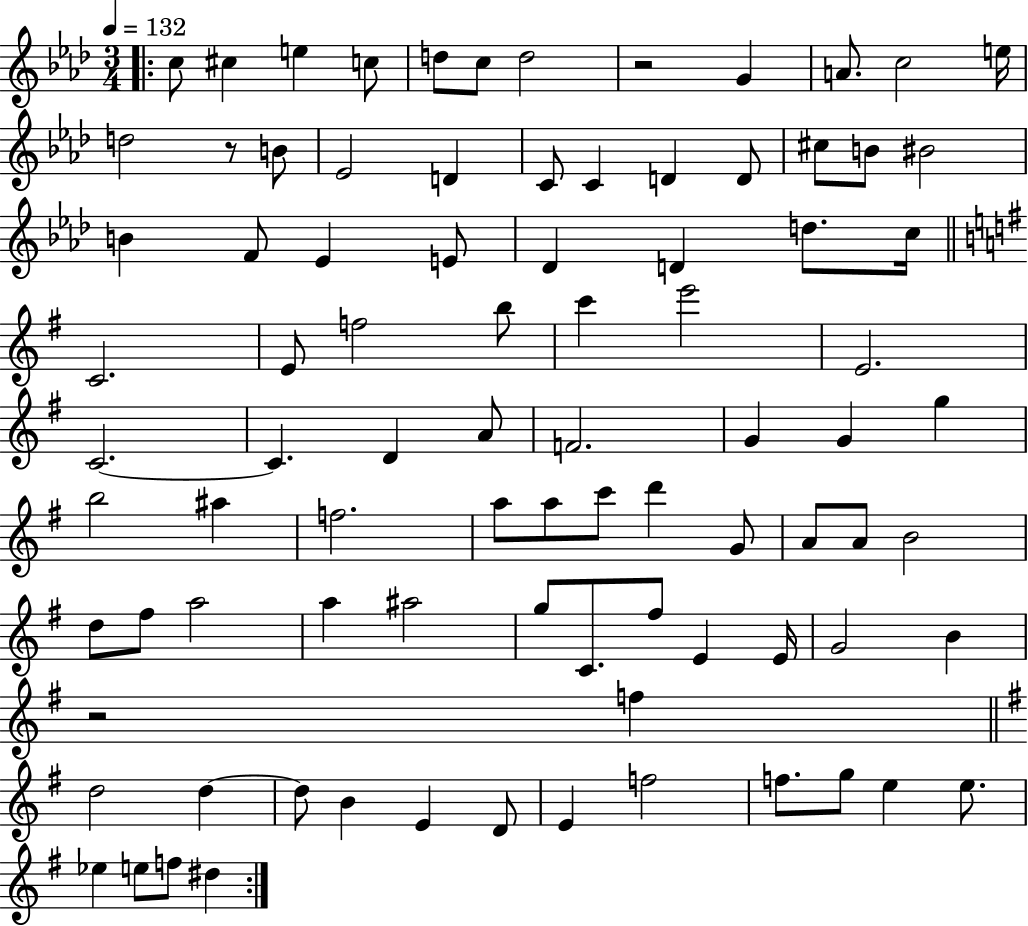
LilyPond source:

{
  \clef treble
  \numericTimeSignature
  \time 3/4
  \key aes \major
  \tempo 4 = 132
  \repeat volta 2 { \bar ".|:" c''8 cis''4 e''4 c''8 | d''8 c''8 d''2 | r2 g'4 | a'8. c''2 e''16 | \break d''2 r8 b'8 | ees'2 d'4 | c'8 c'4 d'4 d'8 | cis''8 b'8 bis'2 | \break b'4 f'8 ees'4 e'8 | des'4 d'4 d''8. c''16 | \bar "||" \break \key e \minor c'2. | e'8 f''2 b''8 | c'''4 e'''2 | e'2. | \break c'2.~ | c'4. d'4 a'8 | f'2. | g'4 g'4 g''4 | \break b''2 ais''4 | f''2. | a''8 a''8 c'''8 d'''4 g'8 | a'8 a'8 b'2 | \break d''8 fis''8 a''2 | a''4 ais''2 | g''8 c'8. fis''8 e'4 e'16 | g'2 b'4 | \break r2 f''4 | \bar "||" \break \key e \minor d''2 d''4~ | d''8 b'4 e'4 d'8 | e'4 f''2 | f''8. g''8 e''4 e''8. | \break ees''4 e''8 f''8 dis''4 | }
}